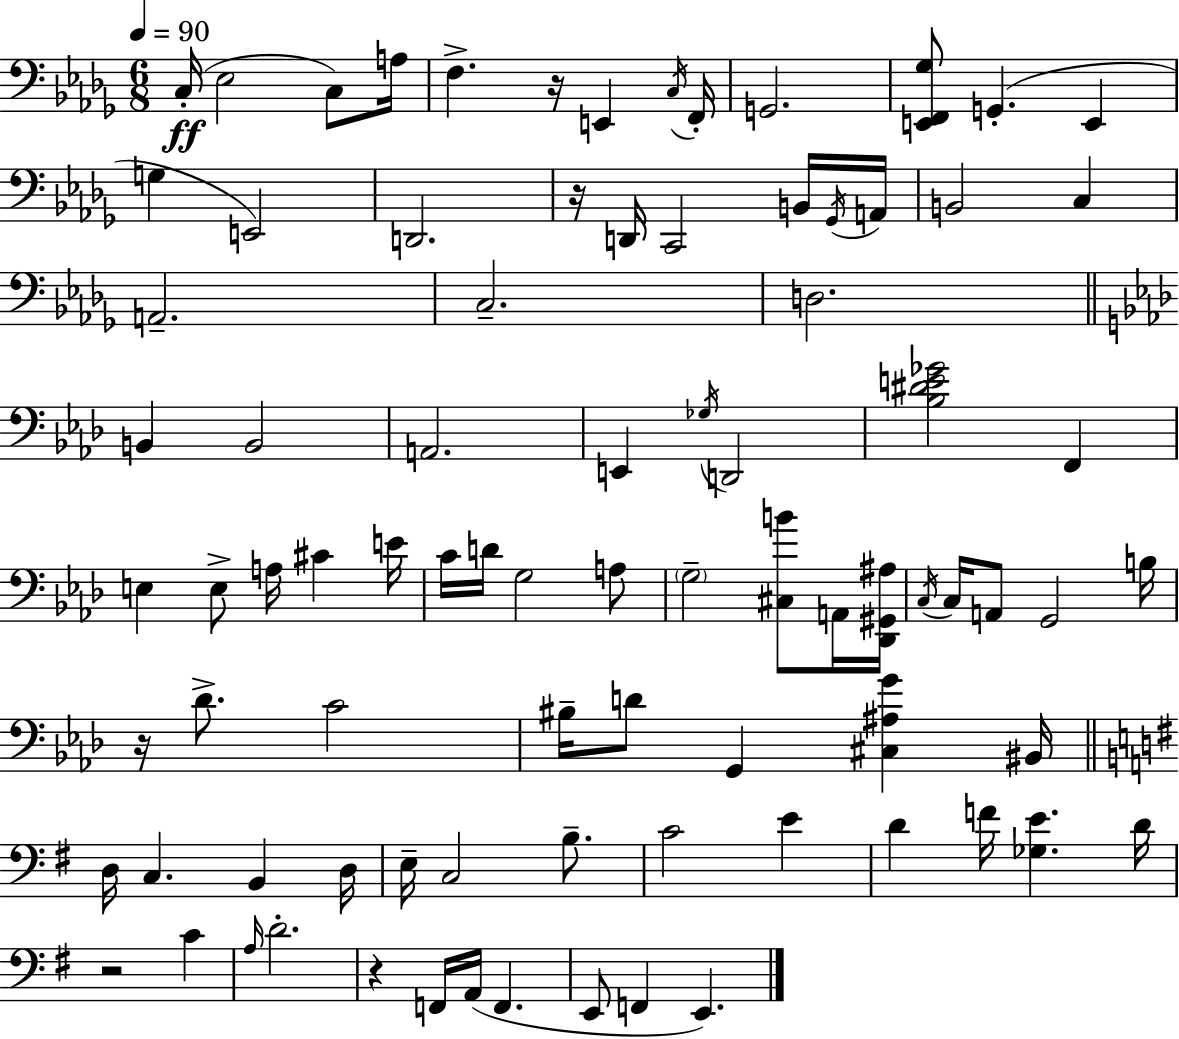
C3/s Eb3/h C3/e A3/s F3/q. R/s E2/q {C3/s} F2/s G2/h. [E2,F2,Gb3]/e G2/q. E2/q G3/q E2/h D2/h. R/s D2/s C2/h B2/s {Gb2/s} A2/s B2/h C3/q A2/h. C3/h. D3/h. B2/q B2/h A2/h. E2/q {Gb3/s} D2/h [Bb3,D#4,E4,Gb4]/h F2/q E3/q E3/e A3/s C#4/q E4/s C4/s D4/s G3/h A3/e G3/h [C#3,B4]/e A2/s [Db2,G#2,A#3]/s {C3/s} C3/s A2/e G2/h B3/s R/s Db4/e. C4/h B#3/s D4/e G2/q [C#3,A#3,G4]/q B#2/s D3/s C3/q. B2/q D3/s E3/s C3/h B3/e. C4/h E4/q D4/q F4/s [Gb3,E4]/q. D4/s R/h C4/q {A3/s} D4/h. R/q F2/s A2/s F2/q. E2/e F2/q E2/q.